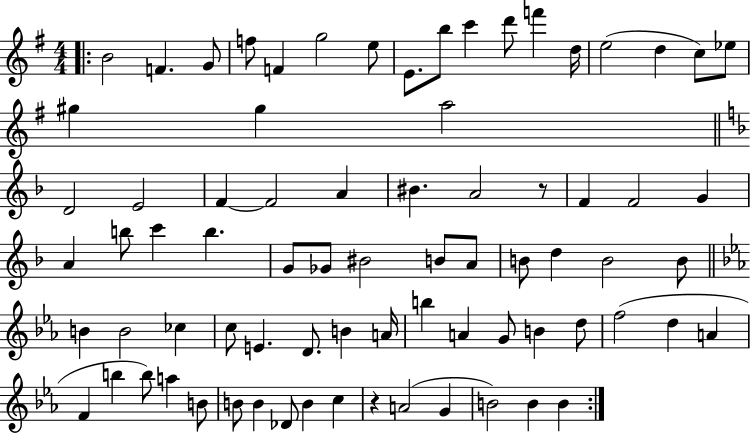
X:1
T:
M:4/4
L:1/8
K:G
|: B4 =F3 G | =f =F2 g4 e | E3/2 b c'2 d' =f'2 d/2 | (e4 d2 c) _e |
^g2 ^g2 a4 ||
K:F
D4 E4 | F2- F4 A2 | ^B3 A4 z | F2 F4 G2 |
A2 =b c'2 =b3 | G _G ^B4 =B A | =B d2 =B4 =B ||
K:Eb
=B2 =B4 _c2 | c =E3 D3/2 =B2 =A/2 | =b2 =A2 G =B2 d | (f4 d2 =A2 |
F2 =b2 =b) =a2 =B | =B =B2 _D =B2 c2 | z2 (=A4 G2 | =B4) =B2 =B2 :|